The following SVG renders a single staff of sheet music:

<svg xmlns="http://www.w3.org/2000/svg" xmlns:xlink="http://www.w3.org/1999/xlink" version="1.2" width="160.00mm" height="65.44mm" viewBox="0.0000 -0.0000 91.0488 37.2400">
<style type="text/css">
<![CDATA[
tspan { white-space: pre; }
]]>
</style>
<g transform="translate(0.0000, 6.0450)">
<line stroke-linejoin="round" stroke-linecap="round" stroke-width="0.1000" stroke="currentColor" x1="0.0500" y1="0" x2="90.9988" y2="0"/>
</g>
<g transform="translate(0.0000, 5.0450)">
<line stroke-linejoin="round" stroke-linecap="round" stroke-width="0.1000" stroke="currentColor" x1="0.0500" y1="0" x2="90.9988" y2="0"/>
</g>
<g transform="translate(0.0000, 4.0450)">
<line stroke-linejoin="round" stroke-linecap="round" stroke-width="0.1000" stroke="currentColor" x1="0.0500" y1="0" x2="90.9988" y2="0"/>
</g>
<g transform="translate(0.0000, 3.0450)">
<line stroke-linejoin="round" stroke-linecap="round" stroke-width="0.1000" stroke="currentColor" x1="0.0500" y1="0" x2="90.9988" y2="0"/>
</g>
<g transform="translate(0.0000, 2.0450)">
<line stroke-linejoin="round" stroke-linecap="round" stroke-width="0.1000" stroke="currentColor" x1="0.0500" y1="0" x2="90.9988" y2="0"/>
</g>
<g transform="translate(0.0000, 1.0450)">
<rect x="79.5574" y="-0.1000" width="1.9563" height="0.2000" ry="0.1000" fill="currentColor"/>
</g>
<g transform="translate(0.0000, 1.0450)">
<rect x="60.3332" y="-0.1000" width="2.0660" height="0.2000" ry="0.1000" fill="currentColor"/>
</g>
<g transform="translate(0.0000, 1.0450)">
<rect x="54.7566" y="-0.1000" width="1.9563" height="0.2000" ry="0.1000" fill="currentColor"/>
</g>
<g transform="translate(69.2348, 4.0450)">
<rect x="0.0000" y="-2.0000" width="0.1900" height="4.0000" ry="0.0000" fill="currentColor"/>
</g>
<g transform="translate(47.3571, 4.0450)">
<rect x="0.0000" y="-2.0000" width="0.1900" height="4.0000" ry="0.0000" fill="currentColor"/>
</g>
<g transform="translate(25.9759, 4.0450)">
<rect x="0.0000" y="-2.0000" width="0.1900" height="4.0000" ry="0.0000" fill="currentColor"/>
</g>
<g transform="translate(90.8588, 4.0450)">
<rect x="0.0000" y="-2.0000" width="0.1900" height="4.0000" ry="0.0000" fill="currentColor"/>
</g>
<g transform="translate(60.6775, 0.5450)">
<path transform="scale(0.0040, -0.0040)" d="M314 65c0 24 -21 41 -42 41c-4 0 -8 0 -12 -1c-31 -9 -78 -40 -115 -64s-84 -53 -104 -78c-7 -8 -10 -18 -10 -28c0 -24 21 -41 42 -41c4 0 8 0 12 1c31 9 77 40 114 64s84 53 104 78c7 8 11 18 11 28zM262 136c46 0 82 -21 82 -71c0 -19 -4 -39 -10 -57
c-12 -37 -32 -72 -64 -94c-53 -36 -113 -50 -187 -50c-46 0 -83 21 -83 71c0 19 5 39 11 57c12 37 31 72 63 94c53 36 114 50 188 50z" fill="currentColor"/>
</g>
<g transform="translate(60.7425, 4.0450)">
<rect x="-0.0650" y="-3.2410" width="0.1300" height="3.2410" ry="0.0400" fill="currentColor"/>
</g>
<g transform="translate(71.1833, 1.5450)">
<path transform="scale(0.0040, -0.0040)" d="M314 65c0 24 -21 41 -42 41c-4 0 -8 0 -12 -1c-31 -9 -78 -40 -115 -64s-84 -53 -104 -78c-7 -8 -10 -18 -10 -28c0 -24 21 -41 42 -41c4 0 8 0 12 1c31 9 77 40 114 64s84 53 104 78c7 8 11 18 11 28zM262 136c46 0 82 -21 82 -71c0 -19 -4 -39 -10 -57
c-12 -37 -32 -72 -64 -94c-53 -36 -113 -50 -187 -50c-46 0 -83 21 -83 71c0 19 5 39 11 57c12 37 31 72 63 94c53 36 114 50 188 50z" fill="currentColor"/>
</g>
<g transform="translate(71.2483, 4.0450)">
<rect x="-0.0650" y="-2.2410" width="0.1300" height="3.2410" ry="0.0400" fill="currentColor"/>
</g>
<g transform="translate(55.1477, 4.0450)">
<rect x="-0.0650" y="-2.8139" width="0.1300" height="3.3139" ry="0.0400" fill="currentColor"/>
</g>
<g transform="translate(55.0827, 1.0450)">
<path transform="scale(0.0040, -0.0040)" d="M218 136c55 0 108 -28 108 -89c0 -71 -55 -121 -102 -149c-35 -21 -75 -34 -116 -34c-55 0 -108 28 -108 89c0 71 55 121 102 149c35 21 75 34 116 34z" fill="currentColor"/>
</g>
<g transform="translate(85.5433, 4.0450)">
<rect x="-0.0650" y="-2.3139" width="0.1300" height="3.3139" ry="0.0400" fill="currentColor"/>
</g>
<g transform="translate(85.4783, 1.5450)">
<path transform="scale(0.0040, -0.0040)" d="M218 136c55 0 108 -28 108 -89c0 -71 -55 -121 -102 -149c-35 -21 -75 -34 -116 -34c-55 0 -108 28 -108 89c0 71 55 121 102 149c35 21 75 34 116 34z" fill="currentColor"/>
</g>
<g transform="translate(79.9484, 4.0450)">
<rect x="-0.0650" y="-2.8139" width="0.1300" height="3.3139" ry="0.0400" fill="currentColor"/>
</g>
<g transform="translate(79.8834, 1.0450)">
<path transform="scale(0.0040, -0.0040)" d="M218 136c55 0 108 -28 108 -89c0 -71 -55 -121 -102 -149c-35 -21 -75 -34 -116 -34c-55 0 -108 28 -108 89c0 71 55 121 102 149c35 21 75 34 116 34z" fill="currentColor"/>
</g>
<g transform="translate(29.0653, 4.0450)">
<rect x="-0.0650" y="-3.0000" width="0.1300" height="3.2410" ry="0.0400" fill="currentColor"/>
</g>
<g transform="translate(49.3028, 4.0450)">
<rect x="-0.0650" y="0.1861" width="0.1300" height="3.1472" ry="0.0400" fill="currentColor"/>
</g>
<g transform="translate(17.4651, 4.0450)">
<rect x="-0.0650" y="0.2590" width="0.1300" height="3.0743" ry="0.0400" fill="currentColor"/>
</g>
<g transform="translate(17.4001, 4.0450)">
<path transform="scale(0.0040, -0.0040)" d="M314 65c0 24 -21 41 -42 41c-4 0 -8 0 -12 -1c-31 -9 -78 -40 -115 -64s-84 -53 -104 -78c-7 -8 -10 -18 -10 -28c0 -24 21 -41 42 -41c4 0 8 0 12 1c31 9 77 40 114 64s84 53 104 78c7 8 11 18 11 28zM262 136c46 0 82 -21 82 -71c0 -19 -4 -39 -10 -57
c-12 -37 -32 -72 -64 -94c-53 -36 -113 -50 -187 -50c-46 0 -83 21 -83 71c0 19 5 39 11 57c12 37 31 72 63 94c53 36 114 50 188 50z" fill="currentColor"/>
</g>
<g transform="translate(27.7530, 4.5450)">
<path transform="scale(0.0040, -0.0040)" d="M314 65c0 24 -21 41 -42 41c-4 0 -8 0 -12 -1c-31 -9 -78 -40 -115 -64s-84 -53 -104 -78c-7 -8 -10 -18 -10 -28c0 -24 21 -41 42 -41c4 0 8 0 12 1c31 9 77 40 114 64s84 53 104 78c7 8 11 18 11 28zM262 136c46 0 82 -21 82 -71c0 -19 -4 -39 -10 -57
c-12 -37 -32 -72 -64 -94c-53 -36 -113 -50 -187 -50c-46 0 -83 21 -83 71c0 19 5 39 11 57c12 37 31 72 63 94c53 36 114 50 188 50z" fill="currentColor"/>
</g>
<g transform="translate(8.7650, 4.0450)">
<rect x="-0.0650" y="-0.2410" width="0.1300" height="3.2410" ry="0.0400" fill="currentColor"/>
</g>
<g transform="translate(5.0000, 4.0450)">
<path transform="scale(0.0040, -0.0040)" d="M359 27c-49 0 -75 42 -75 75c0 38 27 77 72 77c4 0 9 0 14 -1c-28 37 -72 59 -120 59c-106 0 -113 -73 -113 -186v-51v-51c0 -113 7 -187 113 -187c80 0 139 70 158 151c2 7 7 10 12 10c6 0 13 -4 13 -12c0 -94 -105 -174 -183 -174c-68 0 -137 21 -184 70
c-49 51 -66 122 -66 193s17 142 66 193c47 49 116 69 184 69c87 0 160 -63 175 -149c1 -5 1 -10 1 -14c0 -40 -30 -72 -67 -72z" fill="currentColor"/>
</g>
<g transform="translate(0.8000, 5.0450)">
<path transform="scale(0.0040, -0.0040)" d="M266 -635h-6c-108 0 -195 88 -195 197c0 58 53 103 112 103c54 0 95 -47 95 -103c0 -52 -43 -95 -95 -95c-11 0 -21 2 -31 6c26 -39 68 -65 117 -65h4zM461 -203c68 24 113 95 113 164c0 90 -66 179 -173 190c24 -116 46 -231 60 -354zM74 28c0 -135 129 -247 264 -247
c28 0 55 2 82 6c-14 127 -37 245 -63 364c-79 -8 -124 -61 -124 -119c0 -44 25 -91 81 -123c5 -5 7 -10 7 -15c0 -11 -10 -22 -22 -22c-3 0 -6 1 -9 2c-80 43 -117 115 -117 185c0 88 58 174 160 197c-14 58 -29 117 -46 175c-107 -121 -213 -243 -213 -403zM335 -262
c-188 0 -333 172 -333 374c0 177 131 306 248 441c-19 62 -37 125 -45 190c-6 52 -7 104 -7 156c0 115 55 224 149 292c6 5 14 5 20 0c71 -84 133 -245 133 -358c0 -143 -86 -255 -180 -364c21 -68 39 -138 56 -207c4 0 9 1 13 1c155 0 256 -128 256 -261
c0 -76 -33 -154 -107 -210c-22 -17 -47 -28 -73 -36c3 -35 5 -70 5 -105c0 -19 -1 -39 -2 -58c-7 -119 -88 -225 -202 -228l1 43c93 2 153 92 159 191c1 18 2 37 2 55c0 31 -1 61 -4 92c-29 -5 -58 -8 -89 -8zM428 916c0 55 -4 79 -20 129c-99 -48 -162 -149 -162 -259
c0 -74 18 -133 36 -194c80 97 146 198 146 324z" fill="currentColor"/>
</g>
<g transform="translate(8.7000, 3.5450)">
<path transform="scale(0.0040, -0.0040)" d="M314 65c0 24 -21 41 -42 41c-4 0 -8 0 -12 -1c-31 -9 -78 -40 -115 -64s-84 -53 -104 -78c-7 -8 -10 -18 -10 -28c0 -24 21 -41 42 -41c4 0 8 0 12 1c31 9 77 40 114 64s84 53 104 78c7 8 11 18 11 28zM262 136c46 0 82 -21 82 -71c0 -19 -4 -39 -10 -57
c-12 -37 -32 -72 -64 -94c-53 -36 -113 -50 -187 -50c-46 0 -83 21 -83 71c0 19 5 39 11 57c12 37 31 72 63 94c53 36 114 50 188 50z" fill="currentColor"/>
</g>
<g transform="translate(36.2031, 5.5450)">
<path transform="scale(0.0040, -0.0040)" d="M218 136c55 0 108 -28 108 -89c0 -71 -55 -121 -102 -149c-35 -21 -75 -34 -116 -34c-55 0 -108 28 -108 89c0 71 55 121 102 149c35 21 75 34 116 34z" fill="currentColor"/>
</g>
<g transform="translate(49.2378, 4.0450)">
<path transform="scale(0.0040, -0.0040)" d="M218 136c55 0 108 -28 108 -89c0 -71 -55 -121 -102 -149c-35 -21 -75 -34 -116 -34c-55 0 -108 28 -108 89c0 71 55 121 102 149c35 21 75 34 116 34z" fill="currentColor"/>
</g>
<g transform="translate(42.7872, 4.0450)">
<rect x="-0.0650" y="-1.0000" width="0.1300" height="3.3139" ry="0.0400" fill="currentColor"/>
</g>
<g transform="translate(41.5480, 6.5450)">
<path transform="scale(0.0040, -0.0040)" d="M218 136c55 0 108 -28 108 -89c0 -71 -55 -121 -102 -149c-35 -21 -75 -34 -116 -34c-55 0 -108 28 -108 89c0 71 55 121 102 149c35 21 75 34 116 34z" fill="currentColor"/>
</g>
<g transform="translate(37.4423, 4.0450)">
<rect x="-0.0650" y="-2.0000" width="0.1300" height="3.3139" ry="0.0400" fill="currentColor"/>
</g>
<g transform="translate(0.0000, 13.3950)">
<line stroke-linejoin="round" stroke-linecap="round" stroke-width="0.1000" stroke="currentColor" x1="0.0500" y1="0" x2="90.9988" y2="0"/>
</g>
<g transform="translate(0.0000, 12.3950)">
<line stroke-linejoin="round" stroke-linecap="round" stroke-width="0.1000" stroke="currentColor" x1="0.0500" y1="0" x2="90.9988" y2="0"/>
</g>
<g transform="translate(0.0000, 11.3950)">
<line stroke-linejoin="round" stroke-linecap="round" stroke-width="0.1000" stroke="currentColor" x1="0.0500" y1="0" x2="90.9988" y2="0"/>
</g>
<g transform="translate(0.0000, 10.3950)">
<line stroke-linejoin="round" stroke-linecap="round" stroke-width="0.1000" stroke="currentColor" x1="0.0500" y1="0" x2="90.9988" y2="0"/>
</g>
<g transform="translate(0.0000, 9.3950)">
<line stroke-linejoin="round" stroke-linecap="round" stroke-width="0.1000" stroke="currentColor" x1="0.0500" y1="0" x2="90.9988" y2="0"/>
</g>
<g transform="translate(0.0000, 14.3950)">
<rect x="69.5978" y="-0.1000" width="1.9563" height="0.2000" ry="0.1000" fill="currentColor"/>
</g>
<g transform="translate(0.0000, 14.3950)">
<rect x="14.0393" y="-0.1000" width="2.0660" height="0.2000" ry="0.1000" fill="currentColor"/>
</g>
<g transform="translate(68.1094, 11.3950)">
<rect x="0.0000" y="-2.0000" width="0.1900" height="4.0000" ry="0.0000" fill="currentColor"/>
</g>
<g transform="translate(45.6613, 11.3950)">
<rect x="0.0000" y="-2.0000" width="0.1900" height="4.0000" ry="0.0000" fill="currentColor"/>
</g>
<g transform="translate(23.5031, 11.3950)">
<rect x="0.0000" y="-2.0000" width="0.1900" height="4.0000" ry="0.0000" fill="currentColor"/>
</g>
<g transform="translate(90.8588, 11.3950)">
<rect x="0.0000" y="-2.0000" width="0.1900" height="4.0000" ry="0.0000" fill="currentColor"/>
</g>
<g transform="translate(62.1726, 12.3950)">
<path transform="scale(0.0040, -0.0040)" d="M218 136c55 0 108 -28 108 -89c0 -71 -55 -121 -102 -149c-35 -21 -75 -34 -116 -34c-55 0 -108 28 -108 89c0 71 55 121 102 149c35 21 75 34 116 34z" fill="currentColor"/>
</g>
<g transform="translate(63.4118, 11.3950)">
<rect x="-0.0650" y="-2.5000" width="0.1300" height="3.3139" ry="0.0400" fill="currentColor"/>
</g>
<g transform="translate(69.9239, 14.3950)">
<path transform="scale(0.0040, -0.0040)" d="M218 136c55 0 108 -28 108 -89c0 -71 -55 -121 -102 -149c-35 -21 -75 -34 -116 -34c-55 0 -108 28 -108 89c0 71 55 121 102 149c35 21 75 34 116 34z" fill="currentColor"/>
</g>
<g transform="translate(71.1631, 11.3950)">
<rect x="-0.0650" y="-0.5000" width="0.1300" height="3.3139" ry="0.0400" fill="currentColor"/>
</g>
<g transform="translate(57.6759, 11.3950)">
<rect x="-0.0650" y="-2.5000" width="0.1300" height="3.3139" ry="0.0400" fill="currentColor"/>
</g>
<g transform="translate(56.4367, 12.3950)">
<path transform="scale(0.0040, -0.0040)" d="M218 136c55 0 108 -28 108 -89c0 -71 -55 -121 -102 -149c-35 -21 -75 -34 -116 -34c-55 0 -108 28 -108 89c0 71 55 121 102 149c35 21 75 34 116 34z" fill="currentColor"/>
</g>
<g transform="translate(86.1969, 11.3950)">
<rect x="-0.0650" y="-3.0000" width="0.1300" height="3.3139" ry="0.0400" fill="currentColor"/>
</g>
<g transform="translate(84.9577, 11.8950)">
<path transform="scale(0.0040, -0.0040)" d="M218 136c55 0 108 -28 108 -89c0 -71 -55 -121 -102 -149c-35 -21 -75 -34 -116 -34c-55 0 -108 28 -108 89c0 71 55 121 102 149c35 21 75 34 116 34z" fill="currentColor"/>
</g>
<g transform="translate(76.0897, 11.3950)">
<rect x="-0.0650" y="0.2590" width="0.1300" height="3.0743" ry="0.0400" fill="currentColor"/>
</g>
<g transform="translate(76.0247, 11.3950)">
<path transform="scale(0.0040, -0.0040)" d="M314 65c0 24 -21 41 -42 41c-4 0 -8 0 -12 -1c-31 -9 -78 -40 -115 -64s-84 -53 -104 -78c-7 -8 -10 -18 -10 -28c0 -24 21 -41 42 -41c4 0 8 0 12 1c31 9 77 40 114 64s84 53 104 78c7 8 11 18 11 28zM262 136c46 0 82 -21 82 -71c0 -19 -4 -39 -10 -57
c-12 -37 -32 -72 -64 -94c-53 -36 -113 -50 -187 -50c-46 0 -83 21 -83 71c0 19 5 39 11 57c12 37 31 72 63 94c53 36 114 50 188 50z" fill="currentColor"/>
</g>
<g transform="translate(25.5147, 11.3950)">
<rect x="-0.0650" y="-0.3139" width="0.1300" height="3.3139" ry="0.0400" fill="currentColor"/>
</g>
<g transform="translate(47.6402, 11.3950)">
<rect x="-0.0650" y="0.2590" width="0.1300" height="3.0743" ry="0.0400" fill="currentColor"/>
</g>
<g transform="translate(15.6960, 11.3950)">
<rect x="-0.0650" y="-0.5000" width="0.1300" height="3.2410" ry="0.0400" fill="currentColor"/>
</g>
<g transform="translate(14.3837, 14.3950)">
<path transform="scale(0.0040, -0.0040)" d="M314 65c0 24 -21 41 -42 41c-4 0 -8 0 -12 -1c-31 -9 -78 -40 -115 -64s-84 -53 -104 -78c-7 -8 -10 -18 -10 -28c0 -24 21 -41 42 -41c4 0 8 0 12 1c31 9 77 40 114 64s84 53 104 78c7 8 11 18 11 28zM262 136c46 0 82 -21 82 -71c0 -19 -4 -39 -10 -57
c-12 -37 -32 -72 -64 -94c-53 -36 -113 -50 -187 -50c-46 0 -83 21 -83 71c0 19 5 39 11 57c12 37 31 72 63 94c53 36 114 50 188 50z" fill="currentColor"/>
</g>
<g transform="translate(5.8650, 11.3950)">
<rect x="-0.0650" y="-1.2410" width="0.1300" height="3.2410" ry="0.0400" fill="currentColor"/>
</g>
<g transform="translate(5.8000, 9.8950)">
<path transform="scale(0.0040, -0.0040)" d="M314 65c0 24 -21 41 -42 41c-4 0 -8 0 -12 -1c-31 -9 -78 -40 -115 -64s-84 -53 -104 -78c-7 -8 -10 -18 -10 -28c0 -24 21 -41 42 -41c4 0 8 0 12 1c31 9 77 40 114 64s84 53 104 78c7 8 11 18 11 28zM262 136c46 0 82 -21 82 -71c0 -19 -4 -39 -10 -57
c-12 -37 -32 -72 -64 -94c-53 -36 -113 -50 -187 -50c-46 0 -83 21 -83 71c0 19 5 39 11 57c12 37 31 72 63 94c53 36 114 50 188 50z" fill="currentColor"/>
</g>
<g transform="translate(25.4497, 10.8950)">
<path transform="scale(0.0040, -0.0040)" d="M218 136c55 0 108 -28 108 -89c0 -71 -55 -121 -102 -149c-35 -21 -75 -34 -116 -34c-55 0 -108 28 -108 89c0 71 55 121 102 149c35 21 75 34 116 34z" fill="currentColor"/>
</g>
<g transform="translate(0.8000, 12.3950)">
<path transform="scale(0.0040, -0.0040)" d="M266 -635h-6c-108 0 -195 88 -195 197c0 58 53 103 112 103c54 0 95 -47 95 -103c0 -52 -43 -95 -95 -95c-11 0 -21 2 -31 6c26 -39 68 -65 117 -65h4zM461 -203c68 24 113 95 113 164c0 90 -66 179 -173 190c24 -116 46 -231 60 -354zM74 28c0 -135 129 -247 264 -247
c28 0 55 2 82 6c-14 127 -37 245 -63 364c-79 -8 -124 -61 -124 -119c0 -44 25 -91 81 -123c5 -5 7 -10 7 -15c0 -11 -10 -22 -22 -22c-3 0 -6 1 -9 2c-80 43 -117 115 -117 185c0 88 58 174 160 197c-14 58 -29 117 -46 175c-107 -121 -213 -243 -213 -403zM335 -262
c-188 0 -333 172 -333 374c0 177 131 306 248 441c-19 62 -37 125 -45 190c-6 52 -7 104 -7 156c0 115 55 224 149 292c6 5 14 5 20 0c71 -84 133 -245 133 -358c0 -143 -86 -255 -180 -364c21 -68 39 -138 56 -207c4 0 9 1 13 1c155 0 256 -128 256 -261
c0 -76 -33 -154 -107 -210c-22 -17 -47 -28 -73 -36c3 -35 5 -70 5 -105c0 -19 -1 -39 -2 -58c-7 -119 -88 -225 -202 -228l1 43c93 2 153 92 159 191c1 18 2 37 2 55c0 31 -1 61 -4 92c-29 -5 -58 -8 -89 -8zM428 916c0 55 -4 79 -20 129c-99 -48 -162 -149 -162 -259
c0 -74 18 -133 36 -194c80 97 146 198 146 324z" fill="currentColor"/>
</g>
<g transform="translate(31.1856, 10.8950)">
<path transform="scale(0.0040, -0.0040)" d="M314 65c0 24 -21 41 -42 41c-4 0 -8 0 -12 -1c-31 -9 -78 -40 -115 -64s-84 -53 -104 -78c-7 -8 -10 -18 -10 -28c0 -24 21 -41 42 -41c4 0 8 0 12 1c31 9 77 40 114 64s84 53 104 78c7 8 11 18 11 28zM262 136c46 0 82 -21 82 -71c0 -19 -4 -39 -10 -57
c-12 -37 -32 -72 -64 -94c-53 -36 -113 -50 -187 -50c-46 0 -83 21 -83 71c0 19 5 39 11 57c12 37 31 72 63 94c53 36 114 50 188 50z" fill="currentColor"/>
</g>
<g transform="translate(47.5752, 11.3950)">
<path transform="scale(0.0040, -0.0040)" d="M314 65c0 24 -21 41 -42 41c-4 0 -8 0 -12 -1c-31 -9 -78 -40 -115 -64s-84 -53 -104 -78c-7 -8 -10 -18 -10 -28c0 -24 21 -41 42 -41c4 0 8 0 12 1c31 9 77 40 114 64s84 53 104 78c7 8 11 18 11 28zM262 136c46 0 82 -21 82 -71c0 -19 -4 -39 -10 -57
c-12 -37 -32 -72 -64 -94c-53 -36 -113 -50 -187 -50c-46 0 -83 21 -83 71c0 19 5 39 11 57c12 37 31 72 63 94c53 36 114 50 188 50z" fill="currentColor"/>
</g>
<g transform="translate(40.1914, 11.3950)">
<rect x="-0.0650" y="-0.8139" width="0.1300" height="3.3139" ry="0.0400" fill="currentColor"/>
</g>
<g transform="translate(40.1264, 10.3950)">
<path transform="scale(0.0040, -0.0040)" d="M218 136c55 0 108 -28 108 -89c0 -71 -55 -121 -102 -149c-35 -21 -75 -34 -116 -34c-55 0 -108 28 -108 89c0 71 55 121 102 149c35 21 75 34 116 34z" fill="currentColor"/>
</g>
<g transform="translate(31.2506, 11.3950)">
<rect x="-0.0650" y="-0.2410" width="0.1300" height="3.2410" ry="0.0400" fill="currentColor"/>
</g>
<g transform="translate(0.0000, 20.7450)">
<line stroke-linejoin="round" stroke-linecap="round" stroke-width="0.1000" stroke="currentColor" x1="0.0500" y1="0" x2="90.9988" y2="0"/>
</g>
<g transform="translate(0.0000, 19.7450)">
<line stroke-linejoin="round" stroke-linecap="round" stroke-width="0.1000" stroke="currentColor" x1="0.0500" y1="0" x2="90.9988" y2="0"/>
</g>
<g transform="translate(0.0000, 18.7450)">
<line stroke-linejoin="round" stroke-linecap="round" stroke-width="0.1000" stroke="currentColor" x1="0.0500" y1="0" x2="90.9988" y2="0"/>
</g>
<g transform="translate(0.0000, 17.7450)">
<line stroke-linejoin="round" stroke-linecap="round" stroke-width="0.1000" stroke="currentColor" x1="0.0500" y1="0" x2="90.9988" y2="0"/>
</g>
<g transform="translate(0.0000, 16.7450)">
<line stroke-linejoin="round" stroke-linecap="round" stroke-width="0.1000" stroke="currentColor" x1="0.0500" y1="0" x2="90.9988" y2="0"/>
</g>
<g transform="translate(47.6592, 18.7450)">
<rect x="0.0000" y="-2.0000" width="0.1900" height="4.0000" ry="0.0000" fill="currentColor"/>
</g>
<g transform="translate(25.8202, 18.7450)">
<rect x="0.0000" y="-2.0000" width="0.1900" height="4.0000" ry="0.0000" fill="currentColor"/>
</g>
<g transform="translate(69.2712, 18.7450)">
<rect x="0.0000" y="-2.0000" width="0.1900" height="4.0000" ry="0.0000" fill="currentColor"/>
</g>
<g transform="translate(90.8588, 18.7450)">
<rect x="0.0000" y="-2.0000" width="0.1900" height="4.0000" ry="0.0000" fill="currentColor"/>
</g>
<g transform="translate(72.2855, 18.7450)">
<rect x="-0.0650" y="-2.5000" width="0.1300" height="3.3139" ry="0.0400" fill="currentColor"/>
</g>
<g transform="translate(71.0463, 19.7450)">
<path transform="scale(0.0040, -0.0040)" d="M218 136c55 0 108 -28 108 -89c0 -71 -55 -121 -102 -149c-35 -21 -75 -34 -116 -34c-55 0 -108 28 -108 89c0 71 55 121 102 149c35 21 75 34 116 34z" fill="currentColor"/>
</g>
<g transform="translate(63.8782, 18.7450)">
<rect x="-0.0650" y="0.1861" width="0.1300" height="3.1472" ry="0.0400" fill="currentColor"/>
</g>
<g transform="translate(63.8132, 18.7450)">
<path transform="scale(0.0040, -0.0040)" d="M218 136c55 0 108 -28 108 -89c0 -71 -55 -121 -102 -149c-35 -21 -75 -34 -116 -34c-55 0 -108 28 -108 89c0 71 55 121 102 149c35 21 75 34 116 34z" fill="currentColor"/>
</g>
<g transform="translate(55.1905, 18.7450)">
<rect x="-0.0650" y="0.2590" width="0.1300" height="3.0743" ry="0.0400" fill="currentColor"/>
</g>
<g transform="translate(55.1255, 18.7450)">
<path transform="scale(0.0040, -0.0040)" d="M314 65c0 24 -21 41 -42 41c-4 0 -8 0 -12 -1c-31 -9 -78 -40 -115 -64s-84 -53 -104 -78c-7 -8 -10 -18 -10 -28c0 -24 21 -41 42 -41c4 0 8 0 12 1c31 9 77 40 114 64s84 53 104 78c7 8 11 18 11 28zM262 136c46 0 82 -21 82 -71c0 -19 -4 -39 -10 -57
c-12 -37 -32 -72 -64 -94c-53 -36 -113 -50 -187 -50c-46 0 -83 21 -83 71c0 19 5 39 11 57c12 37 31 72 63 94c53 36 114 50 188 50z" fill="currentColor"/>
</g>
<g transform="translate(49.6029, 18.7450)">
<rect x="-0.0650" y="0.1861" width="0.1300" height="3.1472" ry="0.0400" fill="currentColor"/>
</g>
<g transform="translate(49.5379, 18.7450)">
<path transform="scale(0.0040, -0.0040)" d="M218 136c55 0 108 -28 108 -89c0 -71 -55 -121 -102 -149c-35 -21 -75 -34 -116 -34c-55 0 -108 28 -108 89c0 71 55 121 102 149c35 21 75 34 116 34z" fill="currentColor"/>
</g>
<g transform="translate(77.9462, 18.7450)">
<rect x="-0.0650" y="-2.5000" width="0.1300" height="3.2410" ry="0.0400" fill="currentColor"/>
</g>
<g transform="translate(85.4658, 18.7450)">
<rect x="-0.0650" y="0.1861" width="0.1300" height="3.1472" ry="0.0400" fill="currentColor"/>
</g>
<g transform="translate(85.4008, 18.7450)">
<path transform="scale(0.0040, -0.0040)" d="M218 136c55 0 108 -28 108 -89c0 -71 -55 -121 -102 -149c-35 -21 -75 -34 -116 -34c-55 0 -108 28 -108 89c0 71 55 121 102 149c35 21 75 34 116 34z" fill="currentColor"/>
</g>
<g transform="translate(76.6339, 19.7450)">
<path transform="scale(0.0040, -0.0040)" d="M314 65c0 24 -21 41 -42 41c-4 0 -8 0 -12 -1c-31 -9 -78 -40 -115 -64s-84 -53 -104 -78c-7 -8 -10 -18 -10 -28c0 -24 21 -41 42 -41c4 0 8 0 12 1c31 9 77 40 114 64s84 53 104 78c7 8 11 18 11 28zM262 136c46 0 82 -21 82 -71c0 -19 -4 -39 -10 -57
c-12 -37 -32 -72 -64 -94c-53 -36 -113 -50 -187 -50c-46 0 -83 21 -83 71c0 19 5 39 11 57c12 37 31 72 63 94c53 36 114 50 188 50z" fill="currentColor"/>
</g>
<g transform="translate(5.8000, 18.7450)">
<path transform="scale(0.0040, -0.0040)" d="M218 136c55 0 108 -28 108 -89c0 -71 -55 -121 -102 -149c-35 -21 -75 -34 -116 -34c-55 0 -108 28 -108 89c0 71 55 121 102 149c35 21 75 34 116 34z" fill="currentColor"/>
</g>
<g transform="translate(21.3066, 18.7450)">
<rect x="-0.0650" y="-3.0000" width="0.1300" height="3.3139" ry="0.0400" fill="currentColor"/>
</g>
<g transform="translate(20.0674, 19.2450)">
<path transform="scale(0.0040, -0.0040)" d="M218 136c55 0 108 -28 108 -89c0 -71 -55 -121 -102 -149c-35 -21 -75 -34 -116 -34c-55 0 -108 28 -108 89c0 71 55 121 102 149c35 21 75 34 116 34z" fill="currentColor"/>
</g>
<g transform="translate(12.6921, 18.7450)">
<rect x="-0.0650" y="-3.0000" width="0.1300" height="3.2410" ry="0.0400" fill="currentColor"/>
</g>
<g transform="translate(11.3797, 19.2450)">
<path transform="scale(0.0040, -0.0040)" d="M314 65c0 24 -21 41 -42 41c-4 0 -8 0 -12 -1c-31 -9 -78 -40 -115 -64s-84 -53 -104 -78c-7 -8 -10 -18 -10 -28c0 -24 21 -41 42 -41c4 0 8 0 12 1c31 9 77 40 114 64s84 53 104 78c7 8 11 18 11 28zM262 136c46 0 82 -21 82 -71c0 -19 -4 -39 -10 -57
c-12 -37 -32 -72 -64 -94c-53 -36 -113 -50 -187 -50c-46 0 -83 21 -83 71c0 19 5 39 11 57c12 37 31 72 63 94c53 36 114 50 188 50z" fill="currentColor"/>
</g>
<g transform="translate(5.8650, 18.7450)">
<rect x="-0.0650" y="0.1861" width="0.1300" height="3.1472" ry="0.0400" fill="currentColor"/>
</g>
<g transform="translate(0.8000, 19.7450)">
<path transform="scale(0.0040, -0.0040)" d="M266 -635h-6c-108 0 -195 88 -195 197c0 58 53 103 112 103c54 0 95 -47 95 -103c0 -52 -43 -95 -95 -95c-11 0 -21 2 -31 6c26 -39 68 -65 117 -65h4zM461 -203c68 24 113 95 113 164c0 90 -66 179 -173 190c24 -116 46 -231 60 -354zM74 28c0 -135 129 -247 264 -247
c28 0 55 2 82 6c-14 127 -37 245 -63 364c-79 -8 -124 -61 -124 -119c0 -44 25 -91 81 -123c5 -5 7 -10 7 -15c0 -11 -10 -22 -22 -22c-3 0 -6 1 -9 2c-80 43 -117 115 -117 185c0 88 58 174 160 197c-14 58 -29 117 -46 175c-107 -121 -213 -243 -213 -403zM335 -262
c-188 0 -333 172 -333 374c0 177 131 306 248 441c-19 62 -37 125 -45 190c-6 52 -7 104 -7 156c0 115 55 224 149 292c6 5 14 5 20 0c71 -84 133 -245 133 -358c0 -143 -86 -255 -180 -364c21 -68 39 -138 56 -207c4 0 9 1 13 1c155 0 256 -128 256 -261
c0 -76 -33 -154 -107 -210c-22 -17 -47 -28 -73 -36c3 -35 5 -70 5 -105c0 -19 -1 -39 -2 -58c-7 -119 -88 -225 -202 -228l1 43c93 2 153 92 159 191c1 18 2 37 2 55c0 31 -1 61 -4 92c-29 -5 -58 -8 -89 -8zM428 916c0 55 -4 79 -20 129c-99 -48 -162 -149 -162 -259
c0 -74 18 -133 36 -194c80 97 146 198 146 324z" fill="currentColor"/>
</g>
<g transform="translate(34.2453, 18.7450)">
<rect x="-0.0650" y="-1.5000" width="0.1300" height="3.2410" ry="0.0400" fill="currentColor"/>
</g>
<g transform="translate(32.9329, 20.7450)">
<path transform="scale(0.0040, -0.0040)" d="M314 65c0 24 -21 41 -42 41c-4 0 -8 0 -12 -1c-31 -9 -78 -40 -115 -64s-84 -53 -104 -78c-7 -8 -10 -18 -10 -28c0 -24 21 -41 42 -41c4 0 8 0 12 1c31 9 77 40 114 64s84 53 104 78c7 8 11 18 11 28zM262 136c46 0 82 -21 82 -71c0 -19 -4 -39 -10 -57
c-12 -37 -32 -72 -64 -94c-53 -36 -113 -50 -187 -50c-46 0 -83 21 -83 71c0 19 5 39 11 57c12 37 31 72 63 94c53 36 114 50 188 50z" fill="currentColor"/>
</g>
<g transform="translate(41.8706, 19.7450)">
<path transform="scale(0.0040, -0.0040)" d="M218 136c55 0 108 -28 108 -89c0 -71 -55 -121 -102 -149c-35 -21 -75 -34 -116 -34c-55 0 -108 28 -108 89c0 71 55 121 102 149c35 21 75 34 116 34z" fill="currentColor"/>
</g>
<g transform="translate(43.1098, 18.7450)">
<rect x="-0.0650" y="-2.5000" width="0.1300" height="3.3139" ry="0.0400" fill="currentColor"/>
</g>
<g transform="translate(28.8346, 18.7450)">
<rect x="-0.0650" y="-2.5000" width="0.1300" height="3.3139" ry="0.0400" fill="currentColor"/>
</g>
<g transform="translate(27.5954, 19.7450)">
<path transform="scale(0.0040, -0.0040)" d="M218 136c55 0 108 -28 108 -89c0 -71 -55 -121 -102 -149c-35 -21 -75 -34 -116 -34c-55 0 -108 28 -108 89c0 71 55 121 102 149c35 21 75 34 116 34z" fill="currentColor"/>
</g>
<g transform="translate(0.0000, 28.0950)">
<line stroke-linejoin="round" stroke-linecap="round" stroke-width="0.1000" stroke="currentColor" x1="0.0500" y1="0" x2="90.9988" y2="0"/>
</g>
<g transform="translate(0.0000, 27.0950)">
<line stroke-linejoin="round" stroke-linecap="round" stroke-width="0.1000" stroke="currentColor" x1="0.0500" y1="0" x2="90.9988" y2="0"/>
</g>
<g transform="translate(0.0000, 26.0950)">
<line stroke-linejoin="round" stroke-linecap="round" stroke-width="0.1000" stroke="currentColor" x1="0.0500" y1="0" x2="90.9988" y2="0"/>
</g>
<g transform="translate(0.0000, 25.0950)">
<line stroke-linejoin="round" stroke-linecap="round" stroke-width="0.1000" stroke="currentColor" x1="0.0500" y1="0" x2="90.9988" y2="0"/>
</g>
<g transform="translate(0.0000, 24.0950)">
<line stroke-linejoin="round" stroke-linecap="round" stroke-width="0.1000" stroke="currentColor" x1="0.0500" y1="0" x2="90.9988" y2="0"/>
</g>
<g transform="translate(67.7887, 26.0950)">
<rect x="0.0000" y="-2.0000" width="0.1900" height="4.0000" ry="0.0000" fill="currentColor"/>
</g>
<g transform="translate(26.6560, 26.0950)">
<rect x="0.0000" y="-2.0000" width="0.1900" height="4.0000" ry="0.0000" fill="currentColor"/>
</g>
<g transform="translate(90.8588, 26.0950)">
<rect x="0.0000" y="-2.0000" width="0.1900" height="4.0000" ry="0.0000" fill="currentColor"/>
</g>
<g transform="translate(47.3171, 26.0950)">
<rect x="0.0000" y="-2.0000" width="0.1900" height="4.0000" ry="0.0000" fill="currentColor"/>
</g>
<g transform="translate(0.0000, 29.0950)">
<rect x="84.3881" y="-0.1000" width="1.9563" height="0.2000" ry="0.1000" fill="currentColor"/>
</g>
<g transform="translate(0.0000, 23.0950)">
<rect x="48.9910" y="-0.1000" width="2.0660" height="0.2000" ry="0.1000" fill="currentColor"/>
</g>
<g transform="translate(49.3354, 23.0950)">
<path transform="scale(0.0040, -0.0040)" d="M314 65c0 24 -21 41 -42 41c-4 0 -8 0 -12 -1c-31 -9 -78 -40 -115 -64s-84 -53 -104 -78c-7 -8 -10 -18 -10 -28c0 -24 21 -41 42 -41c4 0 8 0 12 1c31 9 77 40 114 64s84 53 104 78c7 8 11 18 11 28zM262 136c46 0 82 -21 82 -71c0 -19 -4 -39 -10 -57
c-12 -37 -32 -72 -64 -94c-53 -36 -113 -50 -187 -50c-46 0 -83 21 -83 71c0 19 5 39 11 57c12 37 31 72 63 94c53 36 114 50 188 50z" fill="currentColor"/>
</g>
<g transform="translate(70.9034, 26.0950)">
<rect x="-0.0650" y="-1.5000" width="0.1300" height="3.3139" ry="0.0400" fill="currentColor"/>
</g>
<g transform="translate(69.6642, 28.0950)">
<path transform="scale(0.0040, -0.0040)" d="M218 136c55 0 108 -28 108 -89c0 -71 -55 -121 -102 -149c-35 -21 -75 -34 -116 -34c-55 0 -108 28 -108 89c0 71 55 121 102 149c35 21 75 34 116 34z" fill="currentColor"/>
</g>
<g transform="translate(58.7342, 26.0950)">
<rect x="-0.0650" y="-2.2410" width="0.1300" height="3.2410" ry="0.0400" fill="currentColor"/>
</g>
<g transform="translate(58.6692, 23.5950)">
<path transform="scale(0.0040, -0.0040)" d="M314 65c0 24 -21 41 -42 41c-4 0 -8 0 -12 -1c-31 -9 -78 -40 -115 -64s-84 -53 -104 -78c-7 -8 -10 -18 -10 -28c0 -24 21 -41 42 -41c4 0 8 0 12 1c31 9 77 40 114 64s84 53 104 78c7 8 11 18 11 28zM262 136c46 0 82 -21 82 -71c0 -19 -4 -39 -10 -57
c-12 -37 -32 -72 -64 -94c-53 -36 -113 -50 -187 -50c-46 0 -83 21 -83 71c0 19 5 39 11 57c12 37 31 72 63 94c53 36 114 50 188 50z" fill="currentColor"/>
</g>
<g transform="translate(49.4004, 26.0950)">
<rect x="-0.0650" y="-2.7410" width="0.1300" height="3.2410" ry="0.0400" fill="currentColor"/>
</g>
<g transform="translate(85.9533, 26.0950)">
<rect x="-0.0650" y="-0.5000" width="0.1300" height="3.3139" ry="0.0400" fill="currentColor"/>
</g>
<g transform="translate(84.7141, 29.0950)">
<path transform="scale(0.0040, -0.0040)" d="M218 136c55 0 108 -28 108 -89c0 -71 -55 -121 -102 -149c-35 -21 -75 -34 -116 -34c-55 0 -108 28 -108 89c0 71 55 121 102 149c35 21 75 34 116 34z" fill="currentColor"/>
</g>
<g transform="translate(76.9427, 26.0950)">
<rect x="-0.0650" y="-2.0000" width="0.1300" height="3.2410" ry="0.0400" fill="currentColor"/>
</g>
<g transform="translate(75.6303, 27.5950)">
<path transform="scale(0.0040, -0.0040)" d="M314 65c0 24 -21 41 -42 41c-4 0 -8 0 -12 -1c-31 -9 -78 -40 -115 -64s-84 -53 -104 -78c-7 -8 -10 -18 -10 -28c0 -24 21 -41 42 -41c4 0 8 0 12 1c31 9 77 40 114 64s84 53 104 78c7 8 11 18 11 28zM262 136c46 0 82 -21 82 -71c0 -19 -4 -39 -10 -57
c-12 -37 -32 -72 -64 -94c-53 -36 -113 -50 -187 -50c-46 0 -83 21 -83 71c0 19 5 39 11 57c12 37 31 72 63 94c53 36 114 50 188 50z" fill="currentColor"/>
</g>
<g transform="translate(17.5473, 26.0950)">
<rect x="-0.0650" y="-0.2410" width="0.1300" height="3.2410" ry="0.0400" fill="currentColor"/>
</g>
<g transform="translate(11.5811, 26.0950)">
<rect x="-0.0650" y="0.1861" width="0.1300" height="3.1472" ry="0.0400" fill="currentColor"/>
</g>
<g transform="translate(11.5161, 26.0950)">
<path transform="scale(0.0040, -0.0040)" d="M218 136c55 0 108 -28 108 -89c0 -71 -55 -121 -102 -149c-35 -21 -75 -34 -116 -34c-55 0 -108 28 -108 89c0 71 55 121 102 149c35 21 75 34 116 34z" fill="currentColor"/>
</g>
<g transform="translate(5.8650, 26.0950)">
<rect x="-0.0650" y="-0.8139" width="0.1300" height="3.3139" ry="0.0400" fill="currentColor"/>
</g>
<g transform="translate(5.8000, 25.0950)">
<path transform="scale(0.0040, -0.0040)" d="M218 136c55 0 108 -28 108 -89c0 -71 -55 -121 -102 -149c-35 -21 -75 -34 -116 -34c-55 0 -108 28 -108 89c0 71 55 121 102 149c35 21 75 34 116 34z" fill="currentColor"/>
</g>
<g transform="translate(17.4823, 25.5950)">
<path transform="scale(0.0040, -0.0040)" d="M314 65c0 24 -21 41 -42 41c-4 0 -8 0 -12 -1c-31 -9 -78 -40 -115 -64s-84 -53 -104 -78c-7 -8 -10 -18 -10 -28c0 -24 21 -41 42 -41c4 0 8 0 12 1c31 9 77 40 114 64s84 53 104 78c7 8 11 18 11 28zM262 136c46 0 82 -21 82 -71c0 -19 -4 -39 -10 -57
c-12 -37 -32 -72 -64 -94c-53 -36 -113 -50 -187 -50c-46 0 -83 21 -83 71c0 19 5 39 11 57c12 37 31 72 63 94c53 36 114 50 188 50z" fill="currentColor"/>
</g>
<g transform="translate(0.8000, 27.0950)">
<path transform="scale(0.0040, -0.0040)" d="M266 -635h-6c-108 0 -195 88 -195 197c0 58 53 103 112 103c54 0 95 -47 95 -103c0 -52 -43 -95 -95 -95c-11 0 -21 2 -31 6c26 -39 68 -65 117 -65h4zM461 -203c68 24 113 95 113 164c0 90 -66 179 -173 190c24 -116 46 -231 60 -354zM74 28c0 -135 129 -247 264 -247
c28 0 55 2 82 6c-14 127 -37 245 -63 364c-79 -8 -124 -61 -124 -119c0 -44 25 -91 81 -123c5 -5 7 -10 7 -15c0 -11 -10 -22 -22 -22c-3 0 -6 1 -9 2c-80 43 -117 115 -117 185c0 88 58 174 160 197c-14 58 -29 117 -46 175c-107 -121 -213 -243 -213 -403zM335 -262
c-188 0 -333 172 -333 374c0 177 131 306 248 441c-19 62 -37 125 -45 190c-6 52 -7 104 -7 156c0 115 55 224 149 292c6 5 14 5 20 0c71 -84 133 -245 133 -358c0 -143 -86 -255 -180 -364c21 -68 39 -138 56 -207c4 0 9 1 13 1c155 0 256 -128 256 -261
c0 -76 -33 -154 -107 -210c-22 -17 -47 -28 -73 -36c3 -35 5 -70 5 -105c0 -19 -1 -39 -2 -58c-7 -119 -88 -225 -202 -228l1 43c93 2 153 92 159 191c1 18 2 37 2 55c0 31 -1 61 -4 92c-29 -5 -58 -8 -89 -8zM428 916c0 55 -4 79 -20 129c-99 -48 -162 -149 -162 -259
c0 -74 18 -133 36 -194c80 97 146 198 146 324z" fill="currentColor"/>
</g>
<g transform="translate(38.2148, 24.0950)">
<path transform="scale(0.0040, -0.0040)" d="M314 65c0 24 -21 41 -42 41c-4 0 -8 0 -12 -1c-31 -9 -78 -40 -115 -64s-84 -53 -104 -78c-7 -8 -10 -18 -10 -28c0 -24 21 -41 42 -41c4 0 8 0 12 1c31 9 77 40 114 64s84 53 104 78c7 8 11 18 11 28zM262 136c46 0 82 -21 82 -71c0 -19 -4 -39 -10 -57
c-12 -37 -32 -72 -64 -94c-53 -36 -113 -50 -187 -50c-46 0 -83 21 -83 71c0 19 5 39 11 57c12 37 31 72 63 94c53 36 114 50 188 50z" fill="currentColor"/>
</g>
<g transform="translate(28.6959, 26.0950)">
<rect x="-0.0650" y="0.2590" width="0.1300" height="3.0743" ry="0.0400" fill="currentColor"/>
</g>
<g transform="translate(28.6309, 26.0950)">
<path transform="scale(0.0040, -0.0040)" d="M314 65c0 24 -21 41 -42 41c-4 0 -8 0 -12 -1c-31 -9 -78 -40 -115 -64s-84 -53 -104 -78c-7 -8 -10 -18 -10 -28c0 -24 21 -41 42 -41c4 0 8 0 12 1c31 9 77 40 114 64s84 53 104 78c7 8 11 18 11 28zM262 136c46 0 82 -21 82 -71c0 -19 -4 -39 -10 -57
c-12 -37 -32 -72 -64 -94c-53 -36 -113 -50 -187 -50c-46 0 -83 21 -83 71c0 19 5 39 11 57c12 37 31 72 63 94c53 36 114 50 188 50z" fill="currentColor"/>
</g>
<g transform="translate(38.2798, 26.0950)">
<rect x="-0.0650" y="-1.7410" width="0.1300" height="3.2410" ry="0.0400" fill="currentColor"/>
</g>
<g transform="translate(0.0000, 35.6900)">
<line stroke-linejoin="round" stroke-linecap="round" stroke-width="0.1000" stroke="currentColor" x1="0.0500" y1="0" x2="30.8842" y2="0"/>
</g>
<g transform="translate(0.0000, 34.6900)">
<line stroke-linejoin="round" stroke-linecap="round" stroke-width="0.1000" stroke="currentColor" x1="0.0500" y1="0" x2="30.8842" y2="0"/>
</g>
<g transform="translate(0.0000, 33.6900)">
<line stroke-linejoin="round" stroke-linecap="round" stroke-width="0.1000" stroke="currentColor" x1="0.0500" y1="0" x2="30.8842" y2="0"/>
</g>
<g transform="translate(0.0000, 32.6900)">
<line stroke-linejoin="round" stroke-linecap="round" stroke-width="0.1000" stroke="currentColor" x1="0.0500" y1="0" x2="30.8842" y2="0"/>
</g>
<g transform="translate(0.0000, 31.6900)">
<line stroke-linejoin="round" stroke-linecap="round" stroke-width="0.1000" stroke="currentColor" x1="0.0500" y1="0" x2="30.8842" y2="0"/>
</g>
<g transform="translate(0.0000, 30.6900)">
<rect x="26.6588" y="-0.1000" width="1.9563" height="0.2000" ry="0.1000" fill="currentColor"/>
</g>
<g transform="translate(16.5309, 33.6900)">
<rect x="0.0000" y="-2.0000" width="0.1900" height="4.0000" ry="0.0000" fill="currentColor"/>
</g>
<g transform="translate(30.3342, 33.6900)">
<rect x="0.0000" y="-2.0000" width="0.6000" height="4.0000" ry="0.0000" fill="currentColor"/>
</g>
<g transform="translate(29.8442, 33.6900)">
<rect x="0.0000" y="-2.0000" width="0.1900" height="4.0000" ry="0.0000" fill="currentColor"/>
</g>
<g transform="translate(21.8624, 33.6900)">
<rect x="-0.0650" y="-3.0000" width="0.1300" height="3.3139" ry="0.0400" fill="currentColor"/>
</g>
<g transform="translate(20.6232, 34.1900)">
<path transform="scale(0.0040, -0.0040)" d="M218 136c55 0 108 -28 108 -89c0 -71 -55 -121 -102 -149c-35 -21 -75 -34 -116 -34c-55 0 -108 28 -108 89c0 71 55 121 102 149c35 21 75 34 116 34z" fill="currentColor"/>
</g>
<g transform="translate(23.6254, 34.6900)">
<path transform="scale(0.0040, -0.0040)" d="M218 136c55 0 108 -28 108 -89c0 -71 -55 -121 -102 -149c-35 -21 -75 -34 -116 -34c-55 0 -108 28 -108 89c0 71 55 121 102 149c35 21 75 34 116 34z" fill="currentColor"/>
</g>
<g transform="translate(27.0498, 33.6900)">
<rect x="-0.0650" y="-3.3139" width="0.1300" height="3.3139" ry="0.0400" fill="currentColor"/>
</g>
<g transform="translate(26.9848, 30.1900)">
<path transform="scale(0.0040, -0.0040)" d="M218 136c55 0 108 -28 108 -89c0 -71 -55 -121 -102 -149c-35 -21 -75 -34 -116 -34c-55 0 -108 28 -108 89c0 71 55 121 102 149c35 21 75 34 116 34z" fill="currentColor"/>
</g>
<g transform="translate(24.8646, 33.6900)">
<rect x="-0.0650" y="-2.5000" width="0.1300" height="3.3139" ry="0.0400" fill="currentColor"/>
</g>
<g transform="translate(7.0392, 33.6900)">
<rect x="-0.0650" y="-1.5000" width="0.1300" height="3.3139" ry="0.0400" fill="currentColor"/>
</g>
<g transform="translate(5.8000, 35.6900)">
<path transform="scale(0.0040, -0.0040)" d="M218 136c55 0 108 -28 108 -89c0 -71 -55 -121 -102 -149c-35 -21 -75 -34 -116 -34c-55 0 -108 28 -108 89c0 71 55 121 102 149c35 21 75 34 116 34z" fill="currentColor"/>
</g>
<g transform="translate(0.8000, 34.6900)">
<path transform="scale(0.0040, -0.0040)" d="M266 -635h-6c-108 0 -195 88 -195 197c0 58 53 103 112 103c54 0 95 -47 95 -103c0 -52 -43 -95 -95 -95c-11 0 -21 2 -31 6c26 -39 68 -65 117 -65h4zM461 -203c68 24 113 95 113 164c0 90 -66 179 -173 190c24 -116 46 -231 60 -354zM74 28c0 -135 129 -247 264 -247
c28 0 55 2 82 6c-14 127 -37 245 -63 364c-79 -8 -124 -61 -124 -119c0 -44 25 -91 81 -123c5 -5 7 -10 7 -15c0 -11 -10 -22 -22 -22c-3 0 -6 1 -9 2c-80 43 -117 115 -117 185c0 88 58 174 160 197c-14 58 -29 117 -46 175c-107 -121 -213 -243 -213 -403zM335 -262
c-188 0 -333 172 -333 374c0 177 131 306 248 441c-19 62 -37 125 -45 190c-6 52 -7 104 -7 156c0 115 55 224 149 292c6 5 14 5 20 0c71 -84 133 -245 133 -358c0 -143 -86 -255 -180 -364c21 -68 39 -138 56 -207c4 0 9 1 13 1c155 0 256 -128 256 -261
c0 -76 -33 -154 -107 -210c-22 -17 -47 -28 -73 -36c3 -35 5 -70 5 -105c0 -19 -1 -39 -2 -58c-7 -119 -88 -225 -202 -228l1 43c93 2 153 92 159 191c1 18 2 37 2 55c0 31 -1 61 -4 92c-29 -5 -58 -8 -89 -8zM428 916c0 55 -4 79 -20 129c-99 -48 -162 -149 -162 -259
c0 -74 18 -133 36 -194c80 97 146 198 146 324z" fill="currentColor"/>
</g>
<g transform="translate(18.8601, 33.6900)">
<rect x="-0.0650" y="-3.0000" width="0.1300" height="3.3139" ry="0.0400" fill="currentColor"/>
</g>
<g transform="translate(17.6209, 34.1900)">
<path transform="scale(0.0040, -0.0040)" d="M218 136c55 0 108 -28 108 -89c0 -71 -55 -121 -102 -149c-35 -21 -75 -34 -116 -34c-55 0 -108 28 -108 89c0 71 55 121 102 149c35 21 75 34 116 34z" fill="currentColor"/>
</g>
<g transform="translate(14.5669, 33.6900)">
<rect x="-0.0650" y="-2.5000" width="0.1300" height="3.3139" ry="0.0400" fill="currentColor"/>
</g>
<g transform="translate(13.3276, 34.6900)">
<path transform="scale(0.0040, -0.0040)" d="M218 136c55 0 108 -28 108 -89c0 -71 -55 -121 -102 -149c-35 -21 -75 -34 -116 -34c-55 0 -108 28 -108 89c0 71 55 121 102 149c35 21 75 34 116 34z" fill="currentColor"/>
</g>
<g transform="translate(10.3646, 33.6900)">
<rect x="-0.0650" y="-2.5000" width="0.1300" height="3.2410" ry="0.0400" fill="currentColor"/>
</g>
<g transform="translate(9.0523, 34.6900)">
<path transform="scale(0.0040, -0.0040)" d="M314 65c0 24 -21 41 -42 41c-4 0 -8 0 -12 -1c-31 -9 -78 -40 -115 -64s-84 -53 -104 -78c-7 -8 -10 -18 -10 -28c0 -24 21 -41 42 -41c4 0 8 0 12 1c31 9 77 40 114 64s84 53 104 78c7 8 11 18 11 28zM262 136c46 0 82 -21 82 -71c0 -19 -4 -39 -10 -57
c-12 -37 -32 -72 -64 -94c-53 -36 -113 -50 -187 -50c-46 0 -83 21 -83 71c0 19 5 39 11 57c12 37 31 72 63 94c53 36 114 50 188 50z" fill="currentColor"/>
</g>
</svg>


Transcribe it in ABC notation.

X:1
T:
M:C
L:1/8
K:C
c4 B4 | A4 F2 D2 | B2 a2 b4 | g4 a2 g2 |
e4 C4 | c2 c4 d2 | B4 G2 G2 | C2 B4 A2 |
B2 A4 A2 | G2 E4 G2 | B2 B4 B2 | G2 G4 B2 |
d2 B2 c4 | B4 f4 | a4 g4 | E2 F4 C2 |
E2 G4 G2 | A2 A2 G2 b2 |]